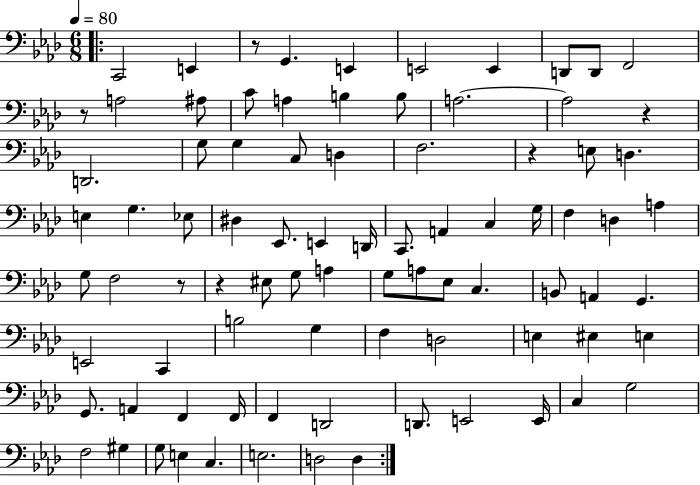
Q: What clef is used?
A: bass